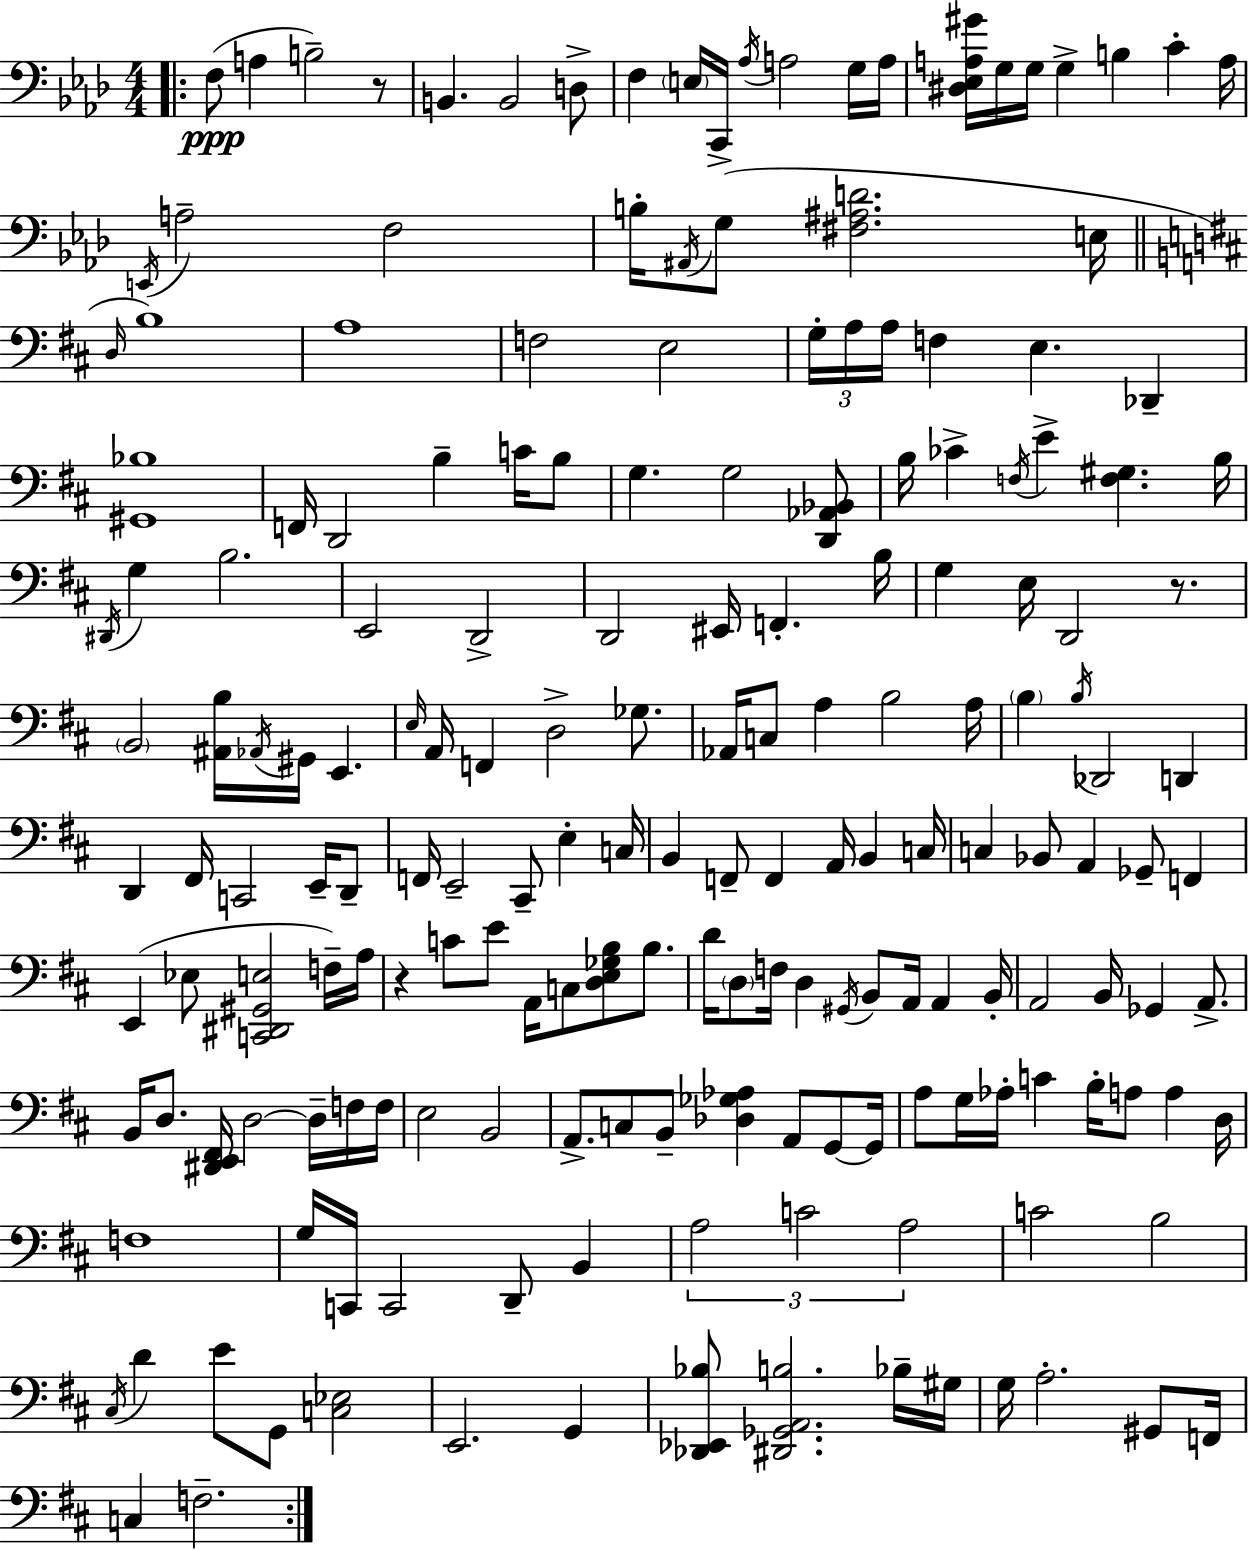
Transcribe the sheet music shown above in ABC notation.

X:1
T:
M:4/4
L:1/8
K:Fm clef=bass
|: (!ppp!F, =A,2 !tenuto!=B,4) z | =B,,3 =B,,4 !accent!=D, | F,2 =E,/2 !accent!C,,/2 {/A,/2} =A,4 G,/2 =A,/2 | [^D,E,=A,^G]/2 =G,/2 =G,/2 !accent!=G,2 =B,2 .C2 =A,/2 |
{/=E,,/2} !tenuto!=A,4 F,4 | .=B,/2 {/^A,,/2} (G, [^F,^A,=D]6 =E,/2 ||
K:Bm clef=bass
{D,/2} B,8) | A,8 | =F,4 E,4 | (3.G,/2 A,/2 A,/2 =F,2 E,3 !tenuto!_D,,2 |
[^G,,_B,]8 | =F,,/2 D,,4 !tenuto!B,2 =C/2 B, | G,3 G,4 [D,,_A,,_B,,] | B,/2 !accent!_C2 {/=F,/2} !accent!E2 [=F,^G,]3 B,/2 |
{/^D,,/2} G,2 B,6 | E,,4 !accent!D,,4 | D,,4 ^E,,/2 .=F,,3 B,/2 | G,2 E,/2 D,,4 z3/2 |
B,,4 [^A,,B,]/2 {/_A,,/2} ^G,,/2 E,,3 | {E,/2} A,,/2 =F,,2 !accent!D,4 _G,3/2 | _A,,/2 =C, =A,2 B,4 =A,/2 | B,2 {/B,/2} _D,,4 =D,,2 |
D,,2 F,,/2 =C,,4 !tenuto!E,,/2 !tenuto!D,, | =F,,/2 !tenuto!E,,4 !tenuto!C,, .E,2 =C,/2 | B,,2 !tenuto!=F,, =F,,2 A,,/2 B,,2 =C,/2 | =C,2 _B,, A,,2 !tenuto!_G,, =F,,2 |
(E,,2 _E, [=C,,^D,,^G,,=E,]4 !tenuto!=F,/2) A,/2 | z2 =C E A,,/2 =C, [D,E,_G,B,] B,3/2 | D/2 D, =F,/2 D,2 {/^G,,/2} B,, A,,/2 A,,2 .B,,/2 | A,,4 B,,/2 _G,,2 !accent!A,,3/2 |
B,,/2 D,3/2 [^D,,E,,F,,]/2 =D,4- !tenuto!=D,/2 =F,/2 =F,/2 | E,4 B,,4 | !accent!A,,3/2 =C, !tenuto!B,, [_D,_G,_A,]2 =A,, =G,,- =G,,/2 | A, G,/2 ._A,/2 =C2 .B,/2 =A, =A,2 D,/2 |
=F,8 | G,/2 =C,,/2 =C,,4 !tenuto!D,, B,,2 | (3A,4 =C4 A,4 | =C4 B,4 |
{/C,/2} D2 E G,, [=C,_E,]4 | E,,6 G,,2 | [_D,,_E,,_B,] [^D,,_G,,A,,=B,]6 !tenuto!_B,/2 ^G,/2 | G,/2 .A,6 ^G,, =F,,/2 |
=C,2 !tenuto!=F,6 :|